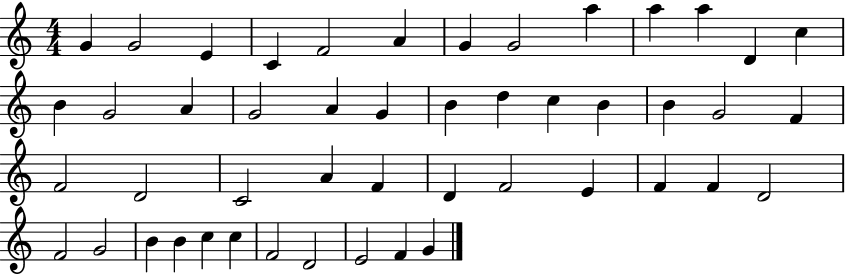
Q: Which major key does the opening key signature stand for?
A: C major